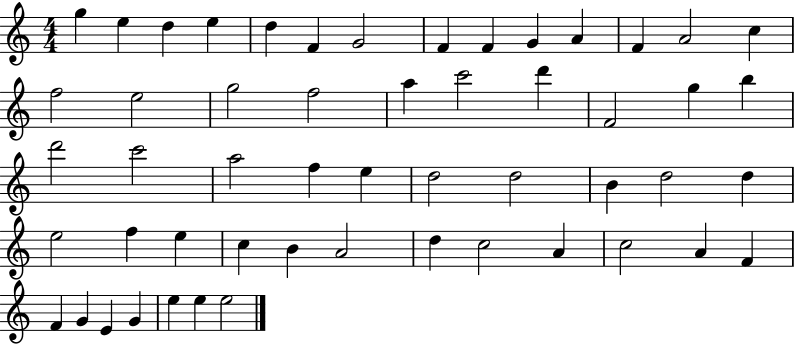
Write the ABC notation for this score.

X:1
T:
M:4/4
L:1/8
K:C
g2 e2 d2 e2 | d2 F2 G4 | F2 F2 G2 A2 | F2 A4 c2 |
f4 e4 | g4 f4 | a2 c'4 d'2 | F4 g2 b2 |
d'4 c'4 | a4 f2 e2 | d4 d4 | B2 d4 d2 |
e4 f2 e2 | c2 B2 A4 | d2 c4 A2 | c4 A2 F2 |
F2 G2 E2 G2 | e2 e2 e4 |]